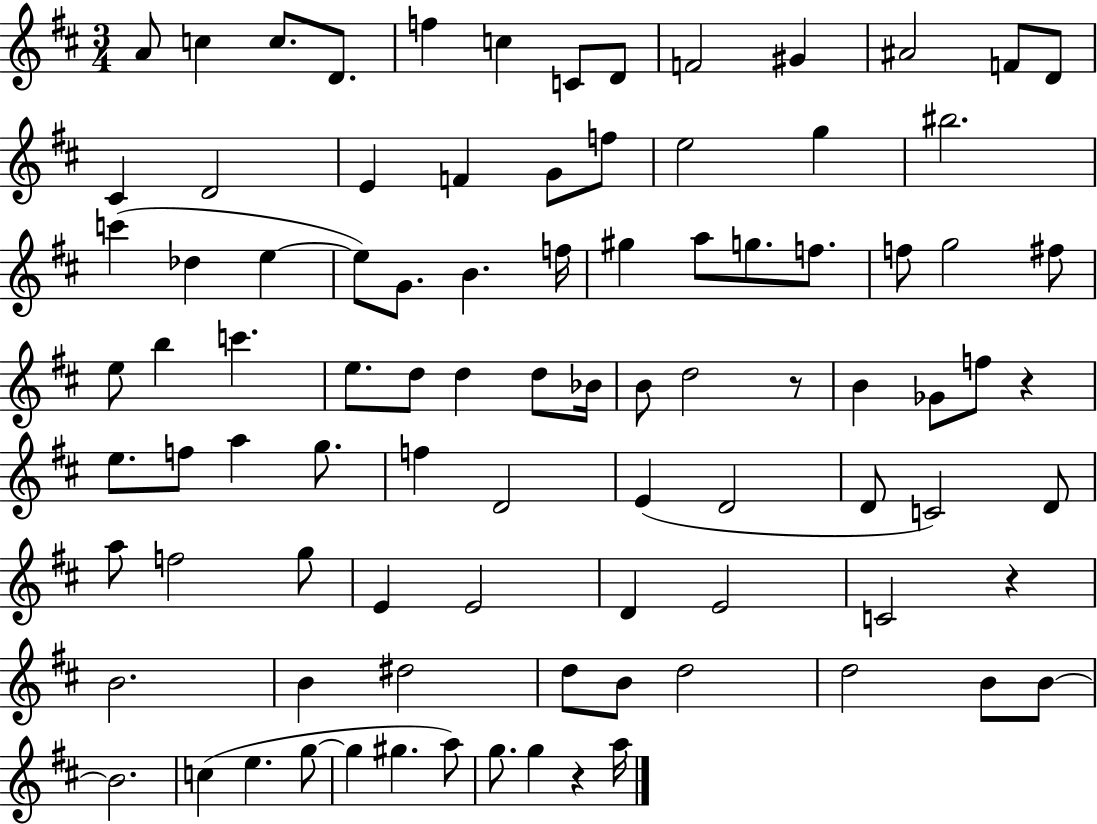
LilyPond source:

{
  \clef treble
  \numericTimeSignature
  \time 3/4
  \key d \major
  a'8 c''4 c''8. d'8. | f''4 c''4 c'8 d'8 | f'2 gis'4 | ais'2 f'8 d'8 | \break cis'4 d'2 | e'4 f'4 g'8 f''8 | e''2 g''4 | bis''2. | \break c'''4( des''4 e''4~ | e''8) g'8. b'4. f''16 | gis''4 a''8 g''8. f''8. | f''8 g''2 fis''8 | \break e''8 b''4 c'''4. | e''8. d''8 d''4 d''8 bes'16 | b'8 d''2 r8 | b'4 ges'8 f''8 r4 | \break e''8. f''8 a''4 g''8. | f''4 d'2 | e'4( d'2 | d'8 c'2) d'8 | \break a''8 f''2 g''8 | e'4 e'2 | d'4 e'2 | c'2 r4 | \break b'2. | b'4 dis''2 | d''8 b'8 d''2 | d''2 b'8 b'8~ | \break b'2. | c''4( e''4. g''8~ | g''4 gis''4. a''8) | g''8. g''4 r4 a''16 | \break \bar "|."
}